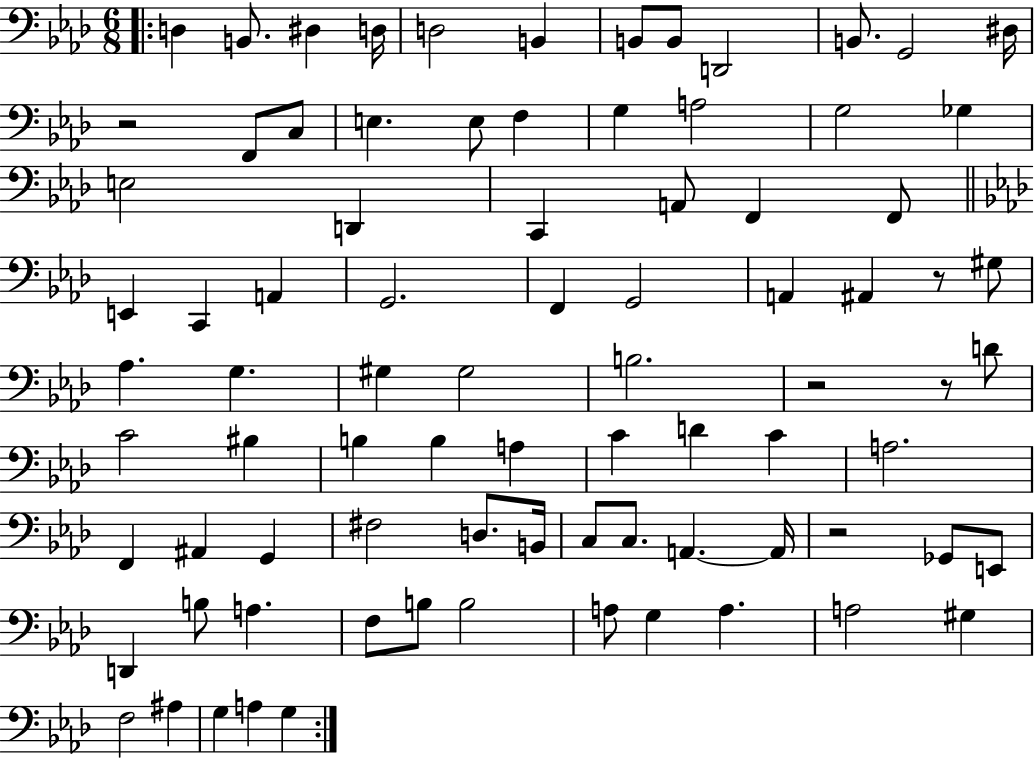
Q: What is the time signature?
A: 6/8